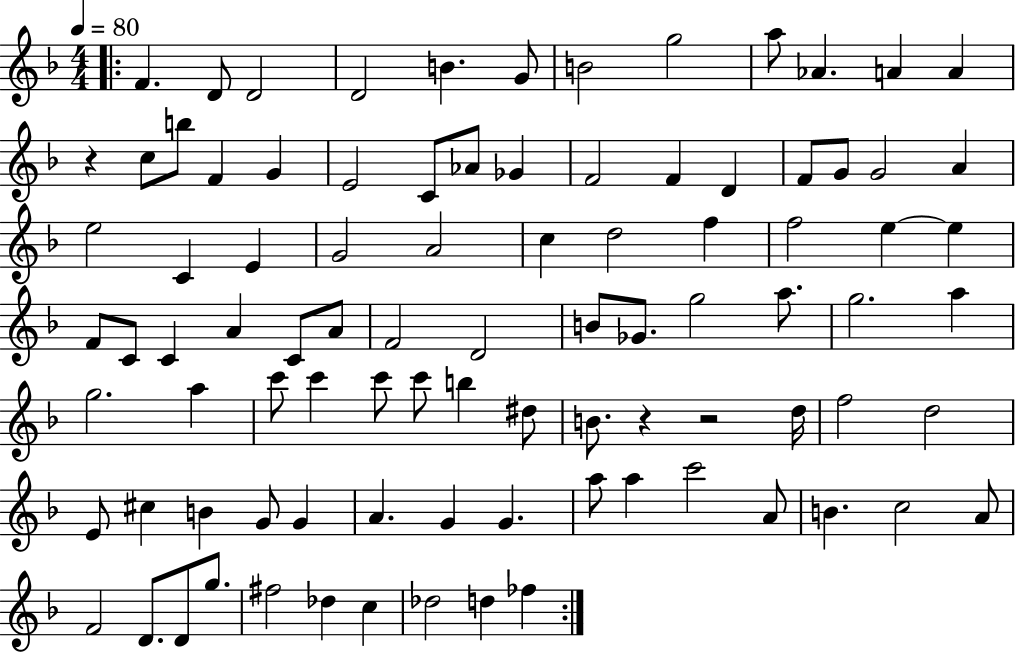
X:1
T:
M:4/4
L:1/8
Q:1/4=80
K:F
|: F3 D D4 | D4 =B3 G | =B4 g4 | a _A3 =A2 =A2 |
z2 c =b F2 G2 | E4 C _A _G2 | F4 F2 D2 | F G G4 A2 |
e4 C2 E2 | G4 A4 | c2 d4 f2 | f4 e2- e2 |
F C C2 A2 C A | F4 D4 | =B _G3/2 =g4 a3/2 | g6 a2 |
g6 a2 | c' c'2 c' c' =b2 ^d | =B3/2 z2 z4 d/2 | f4 d4 |
E ^c2 =B2 G G2 | A3 G2 G3 | a a2 c'4 A | =B3 c4 A |
F4 D3/2 D g3/2 | ^f4 _d2 c2 | _d4 =d2 _f2 :|